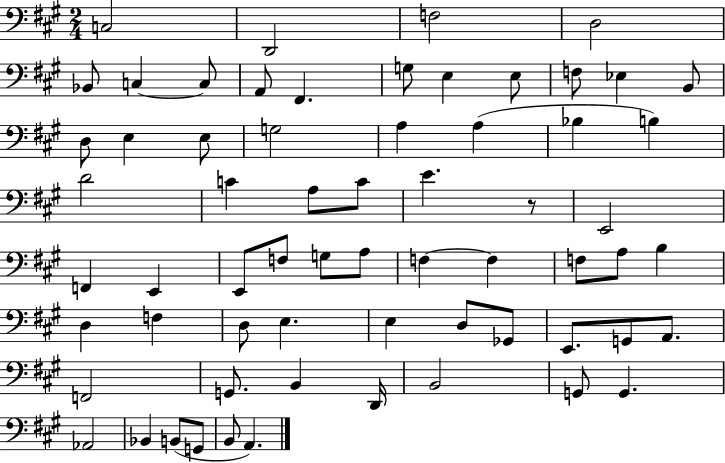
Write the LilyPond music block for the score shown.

{
  \clef bass
  \numericTimeSignature
  \time 2/4
  \key a \major
  c2 | d,2 | f2 | d2 | \break bes,8 c4~ c8 | a,8 fis,4. | g8 e4 e8 | f8 ees4 b,8 | \break d8 e4 e8 | g2 | a4 a4( | bes4 b4) | \break d'2 | c'4 a8 c'8 | e'4. r8 | e,2 | \break f,4 e,4 | e,8 f8 g8 a8 | f4~ f4 | f8 a8 b4 | \break d4 f4 | d8 e4. | e4 d8 ges,8 | e,8. g,8 a,8. | \break f,2 | g,8. b,4 d,16 | b,2 | g,8 g,4. | \break aes,2 | bes,4 b,8( g,8 | b,8 a,4.) | \bar "|."
}